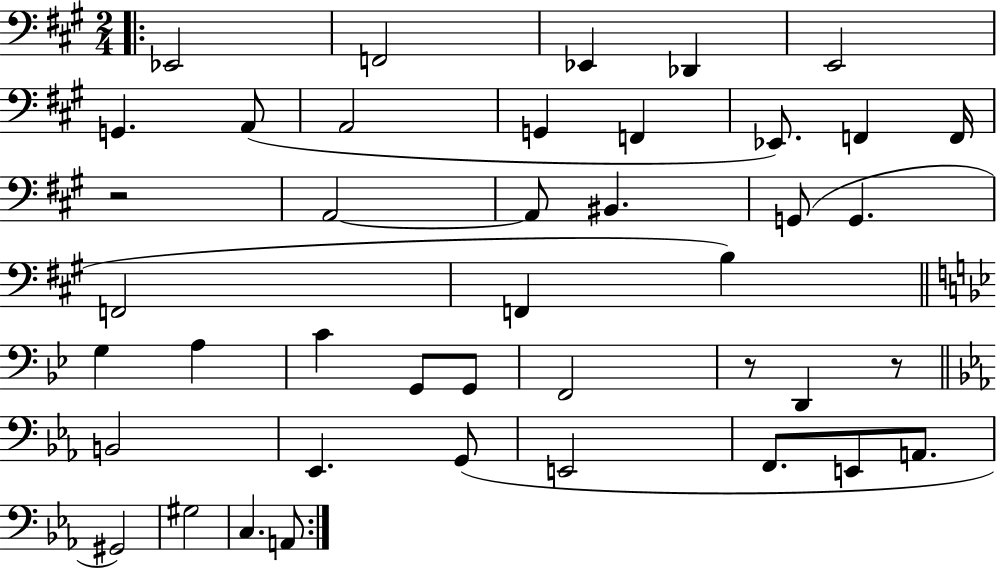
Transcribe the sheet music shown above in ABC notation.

X:1
T:
M:2/4
L:1/8
K:A clef=bass
|: _E,,4 | =F,,4 | _E,,2 _D,,2 | E,,4 |
=G,,3 (A,, | A,,4 | =G,,2 =F,,2 | _E,,3/2) =F,,2 =F,,/2 |
z4 | A,,4- | A,, ^B,,3 | (=G,, =G,,3 |
=F,,4 | =F,,2 B,2) ||
K:Bb clef=bass
G,2 A,2 | C2 G,, G,, | F,,4 | z D,,2 z ||
K:Eb clef=bass
=B,,4 | E,,3 (G,, | =E,,4 | F,,3/2 =E,, =A,,3/2 |
^G,,4) | ^G,4 | C,3 =A,, :|